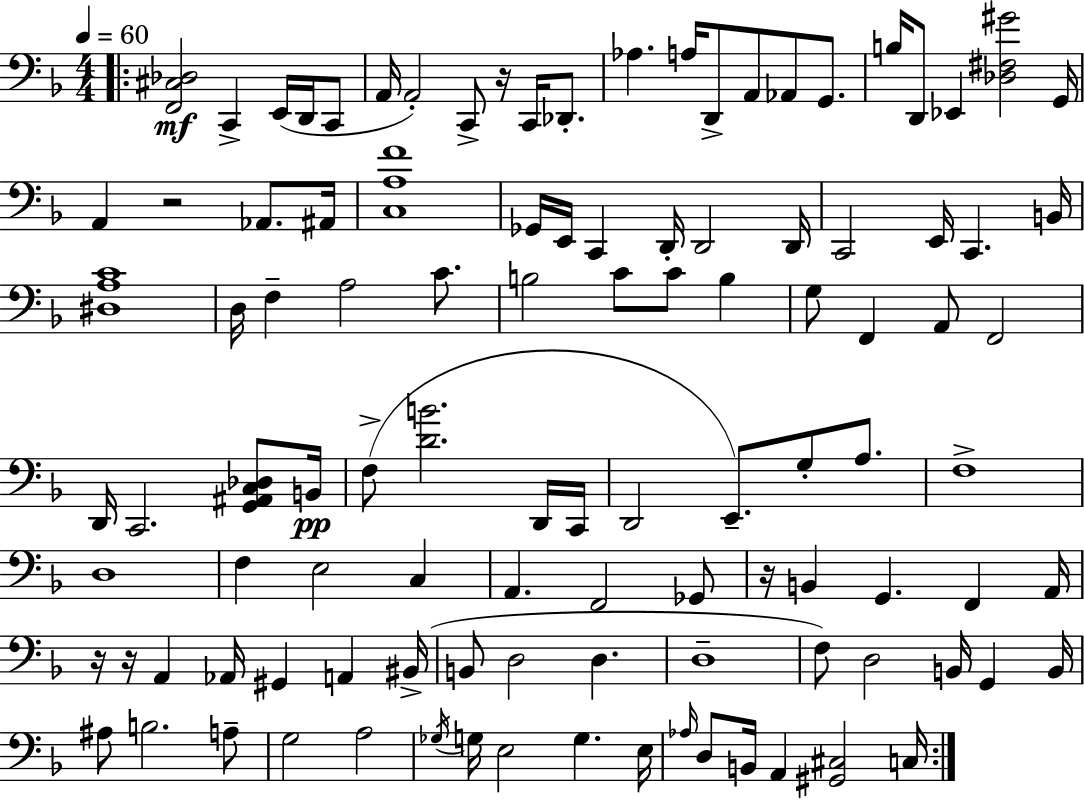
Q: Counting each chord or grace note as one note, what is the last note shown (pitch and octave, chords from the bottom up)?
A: C3